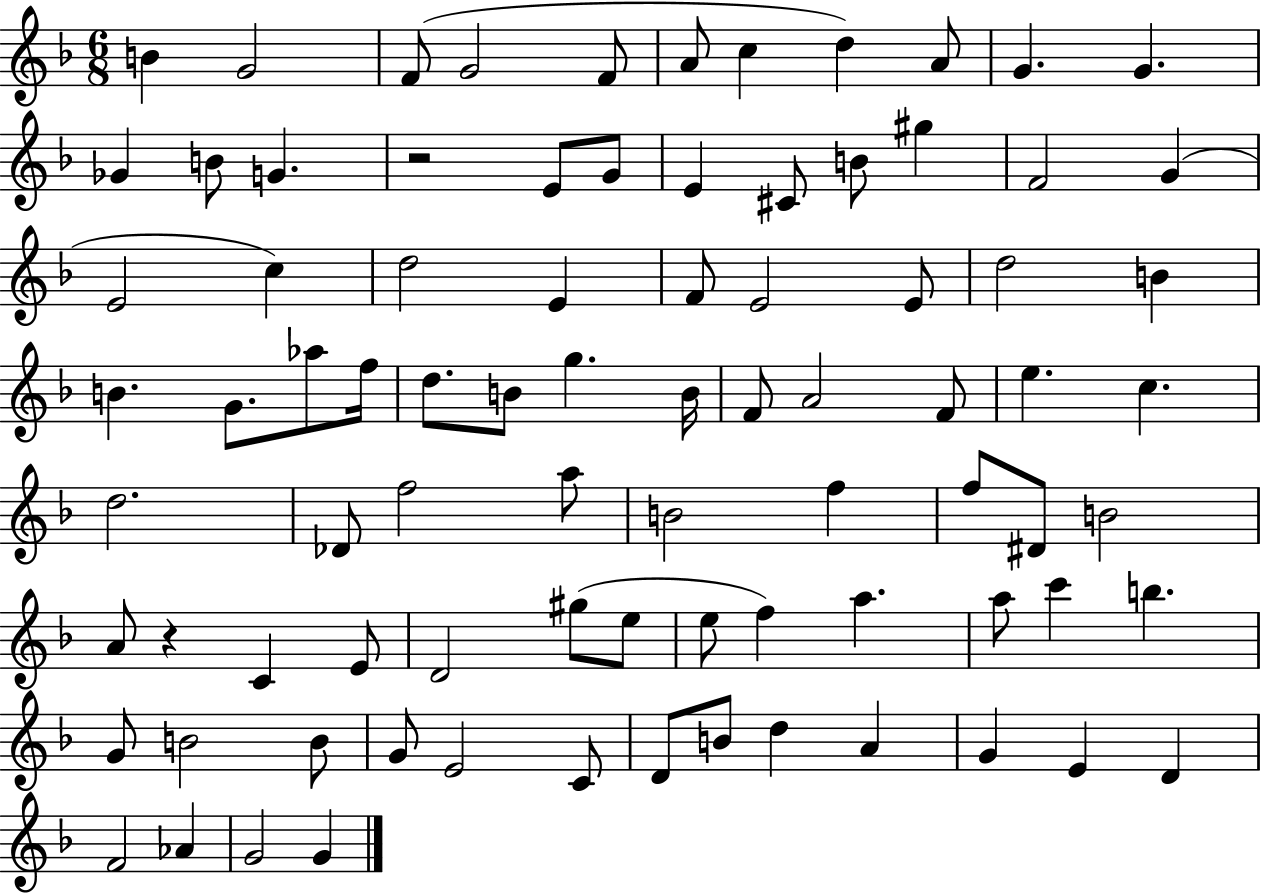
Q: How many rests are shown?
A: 2